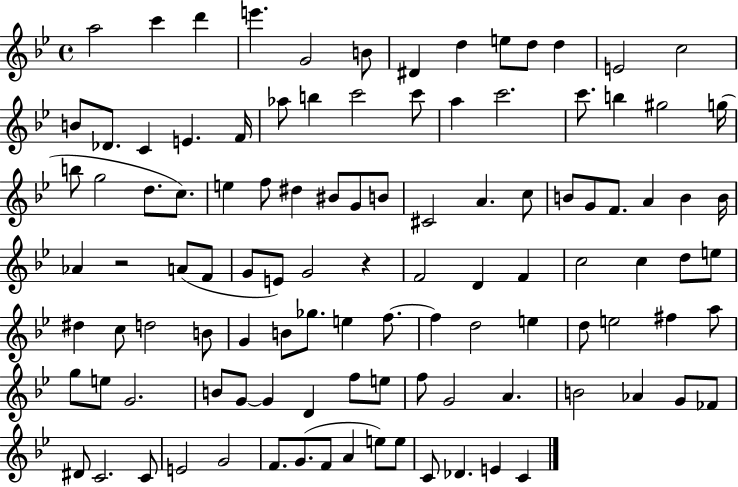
X:1
T:
M:C
L:1/8
K:Bb
a4 c'2 d'2 | =e'3 G4 =B | ^D2 =d2 =e =d =d2 | =E4 c4 |
=B _D3/2 C2 =E3 F/2 | _a =b2 c'4 c' | a2 c'6 | c'3/2 =b2 ^g4 (=g/2 |
=b g4 d3/2 c3/2) | =e2 f ^d2 ^B G =B | ^C4 A3 =c | =B G F3/2 A2 =B2 =B/2 |
_A2 z4 (=A F | G =E) G4 z2 | F4 D2 F2 | c4 c2 d =e |
^d2 c =d4 =B | G2 =B _g3/2 =e2 f3/2- | f2 d4 =e2 | d =e4 ^f2 a |
g =e G6 | =B G- G2 D2 f =e | f G4 A3 | =B4 _A2 G _F |
^D C6 C | =E4 G4 | F3/2 (G3/2 F A2 =e) =e | C _D3 =E2 C2 |]